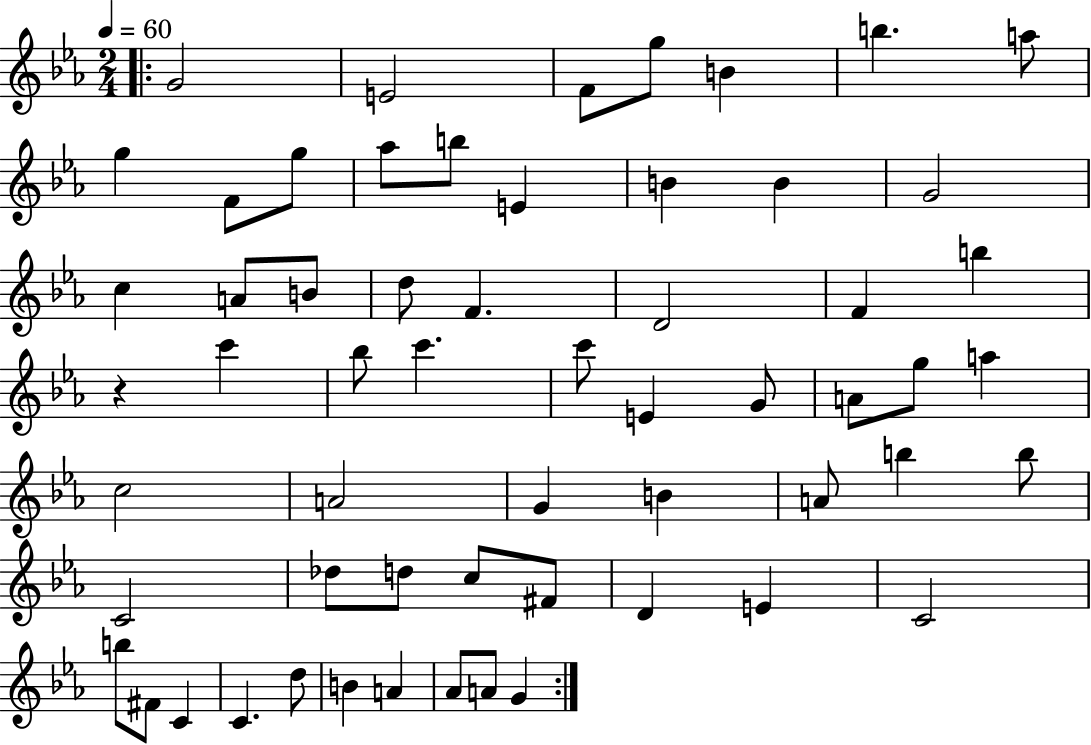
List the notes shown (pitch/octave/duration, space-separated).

G4/h E4/h F4/e G5/e B4/q B5/q. A5/e G5/q F4/e G5/e Ab5/e B5/e E4/q B4/q B4/q G4/h C5/q A4/e B4/e D5/e F4/q. D4/h F4/q B5/q R/q C6/q Bb5/e C6/q. C6/e E4/q G4/e A4/e G5/e A5/q C5/h A4/h G4/q B4/q A4/e B5/q B5/e C4/h Db5/e D5/e C5/e F#4/e D4/q E4/q C4/h B5/e F#4/e C4/q C4/q. D5/e B4/q A4/q Ab4/e A4/e G4/q